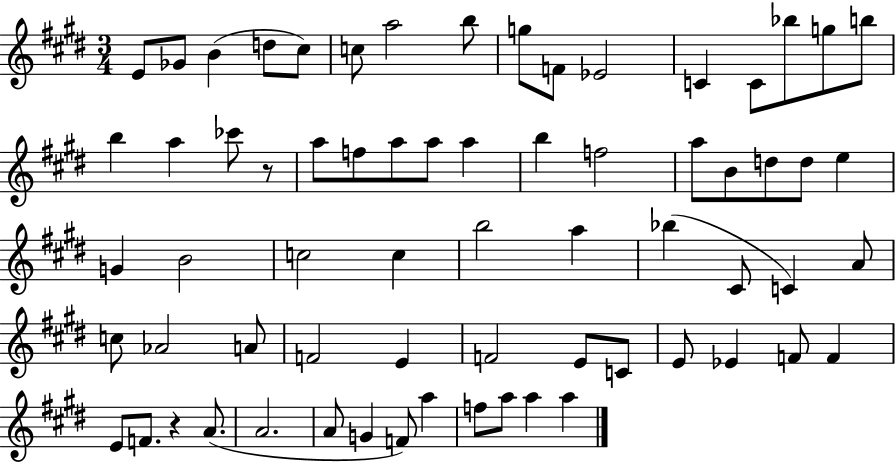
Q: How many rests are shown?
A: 2